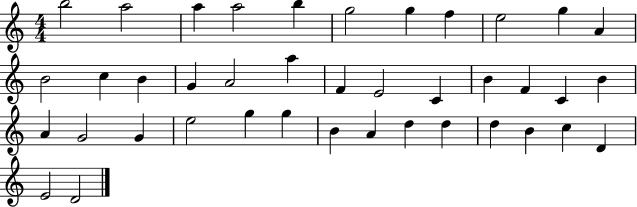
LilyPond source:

{
  \clef treble
  \numericTimeSignature
  \time 4/4
  \key c \major
  b''2 a''2 | a''4 a''2 b''4 | g''2 g''4 f''4 | e''2 g''4 a'4 | \break b'2 c''4 b'4 | g'4 a'2 a''4 | f'4 e'2 c'4 | b'4 f'4 c'4 b'4 | \break a'4 g'2 g'4 | e''2 g''4 g''4 | b'4 a'4 d''4 d''4 | d''4 b'4 c''4 d'4 | \break e'2 d'2 | \bar "|."
}